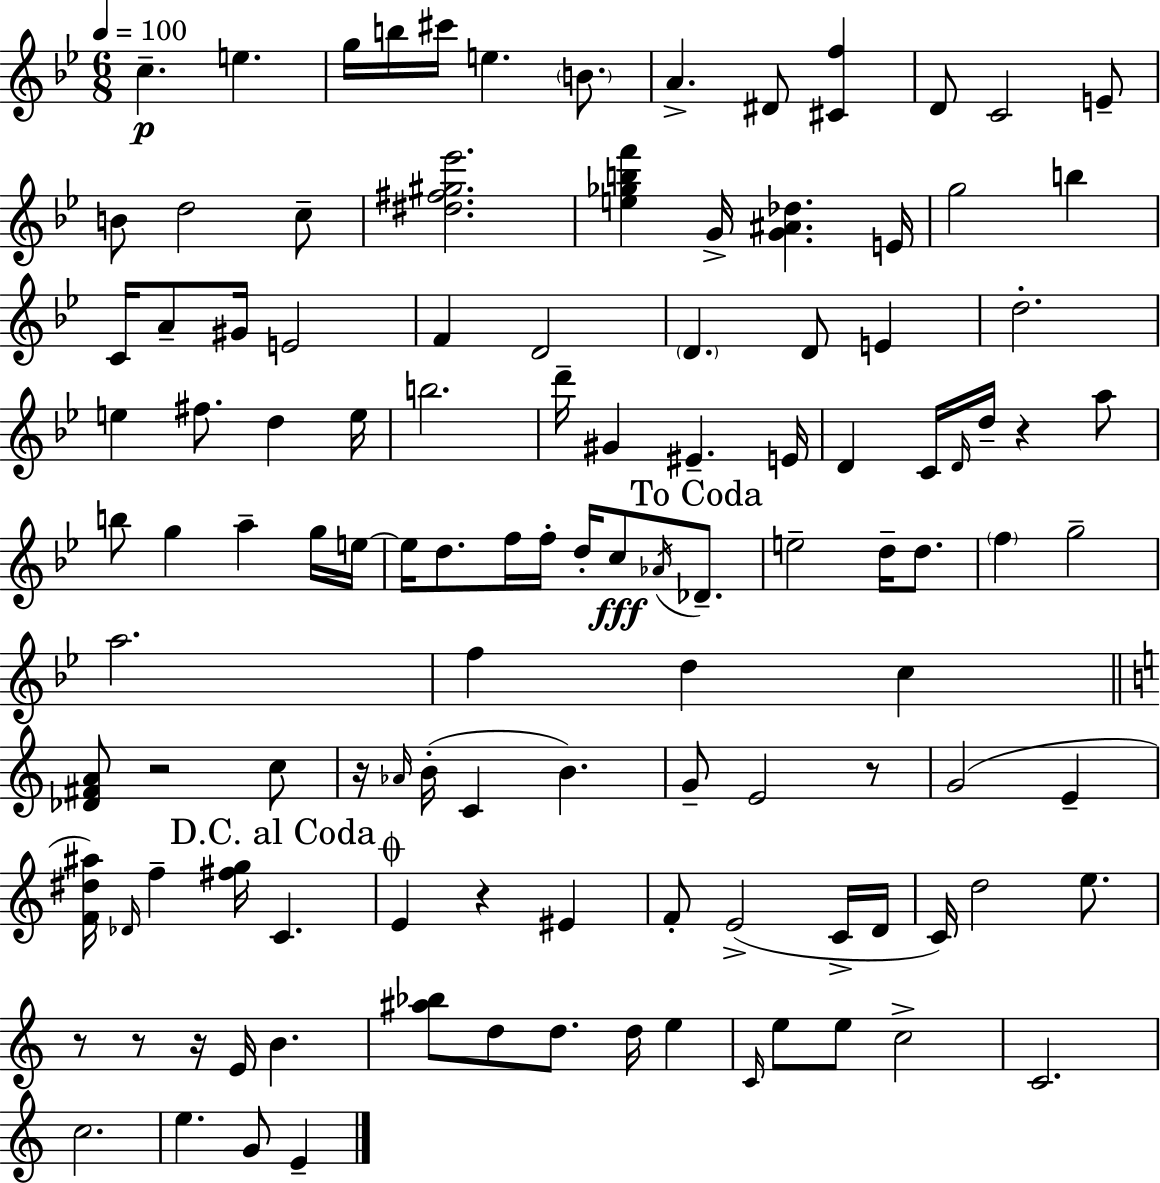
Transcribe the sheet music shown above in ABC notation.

X:1
T:
M:6/8
L:1/8
Q:1/4=100
K:Bb
!p!!tenuto!c3 =e3 | g/2 =b/2 ^c'/2 =e3 =B3/2 | !accent!A3 ^D [^Cf]2 | D C4 !tenuto!=E |
=B d4 !tenuto!c | [^d^f^ge']6 | [=e_g=bf']2 !accent!=G/2 [=G^A_d]3 =E/2 | g4 =b2 |
C/2 !tenuto!A ^G/2 =E4 | F2 D4 | D3 D =E2 | .d6 |
=e2 ^f3/2 d2 =e/2 | =b6 | !tenuto!d'/2 ^G2 !tenuto!^E3 =E/2 | D2 C/2 {D/2} !tenuto!d/2 z2 a |
=b g2 !tenuto!a2 g/2 =e/2- | =e/2 d3/2 f/2 .f/2 .d/2 !fff!c {/_A/2} !tenuto!_D3/2 "^To Coda"| !tenuto!=e4 !tenuto!d/2 d3/2 | f2 !tenuto!g4 |
a6 | f2 d2 c2 ||
K:C
[_D^FA] z4 c | z/2 {_A/2} (.B/2 C2 B3) | !tenuto!G E4 z | (G4 !tenuto!E2 |
[F^d^a]/2) {_D/2} !tenuto!f2 [^fg]/2 C3 "^D.C. al Coda"| !coda!E2 z2 ^E2 | .F (!accent!E4 !accent!C/2 D/2 | C/2) d4 e3/2 |
z z z/2 E/2 B3 | [^a_b] d d3/2 d/2 e2 | {C/2} e e !accent!c4 | C6 |
c6 | e3 G !tenuto!E2 |]